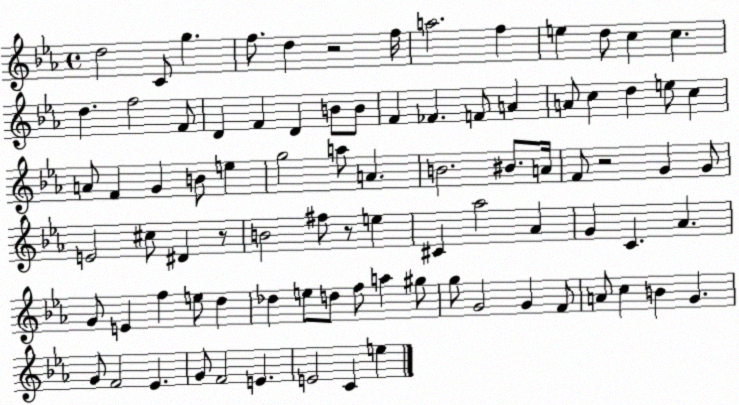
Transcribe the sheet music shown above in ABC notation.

X:1
T:
M:C
L:1/8
K:Eb
d4 C g3 | f3/2 d2 z4 f/2 | =a6 f2 | =e2 d c2 c3 |
d3 f4 F | D2 F2 D2 =B =B | F2 _F3 =F =A2 | =A c2 d2 =e c2 |
=A F2 G2 =B =e2 | g4 =a =A3 | =B6 ^B3/2 =A/2 | F z4 G2 G |
=E4 ^c ^D2 z | =B4 ^f z =e2 | ^C2 a4 A2 | G2 C3 A3 |
G =E2 f2 =e d2 | _d2 =e =d f =a2 ^g | g G4 G2 F | =A c2 =B2 G3 |
G F4 E3 | G F4 =E3 | =E4 C2 =e2 |]